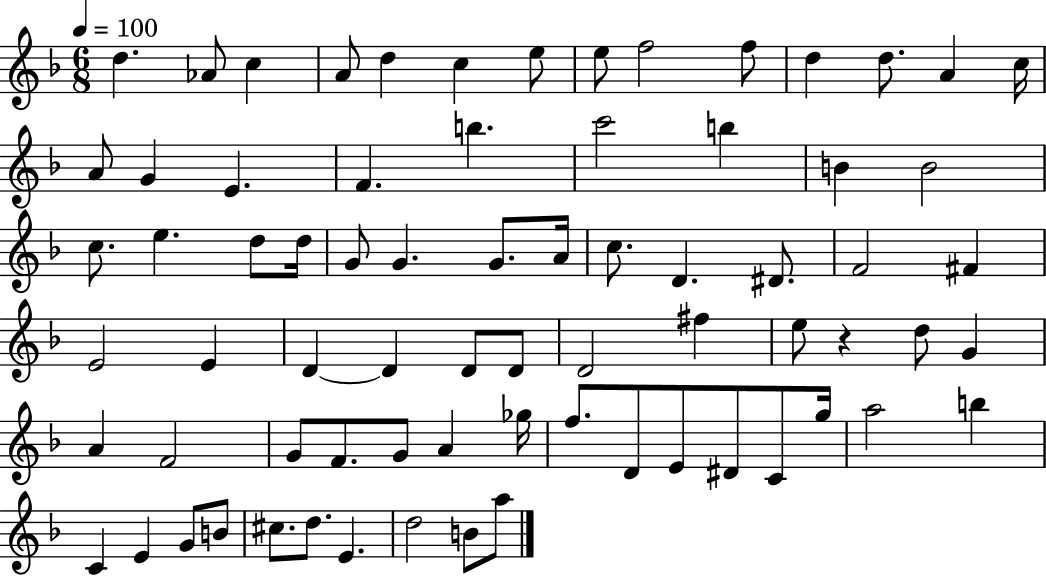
D5/q. Ab4/e C5/q A4/e D5/q C5/q E5/e E5/e F5/h F5/e D5/q D5/e. A4/q C5/s A4/e G4/q E4/q. F4/q. B5/q. C6/h B5/q B4/q B4/h C5/e. E5/q. D5/e D5/s G4/e G4/q. G4/e. A4/s C5/e. D4/q. D#4/e. F4/h F#4/q E4/h E4/q D4/q D4/q D4/e D4/e D4/h F#5/q E5/e R/q D5/e G4/q A4/q F4/h G4/e F4/e. G4/e A4/q Gb5/s F5/e. D4/e E4/e D#4/e C4/e G5/s A5/h B5/q C4/q E4/q G4/e B4/e C#5/e. D5/e. E4/q. D5/h B4/e A5/e